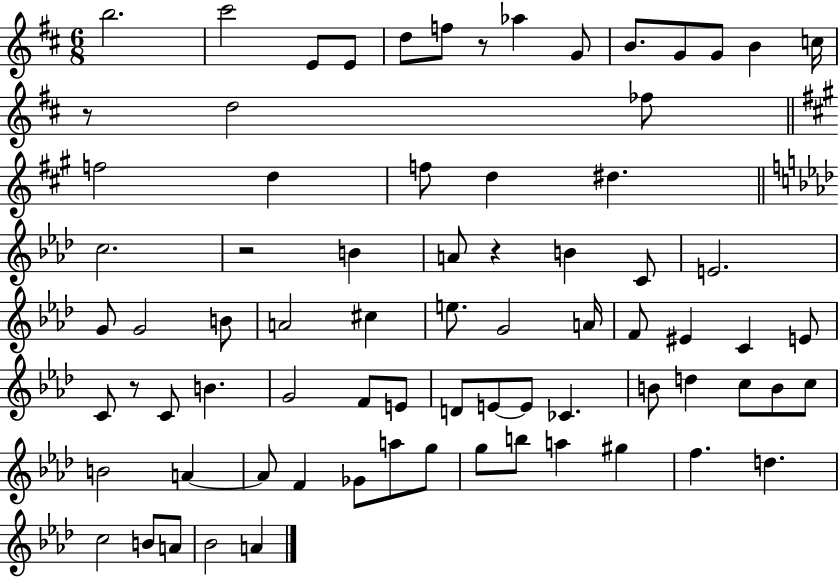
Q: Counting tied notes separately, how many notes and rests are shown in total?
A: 76